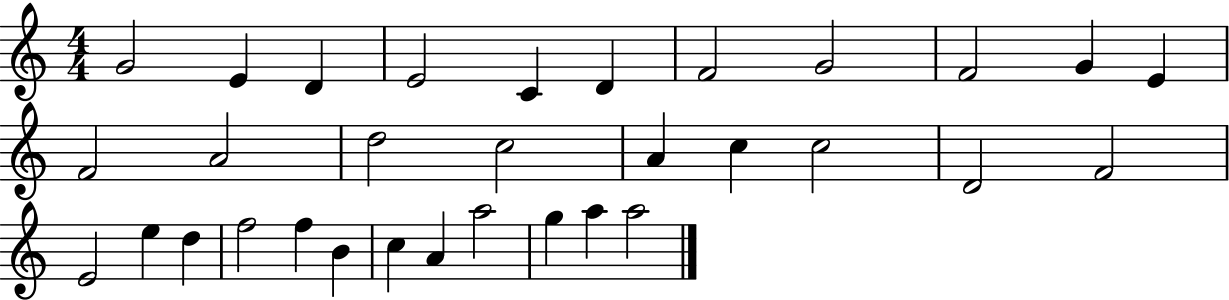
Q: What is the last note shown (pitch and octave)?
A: A5